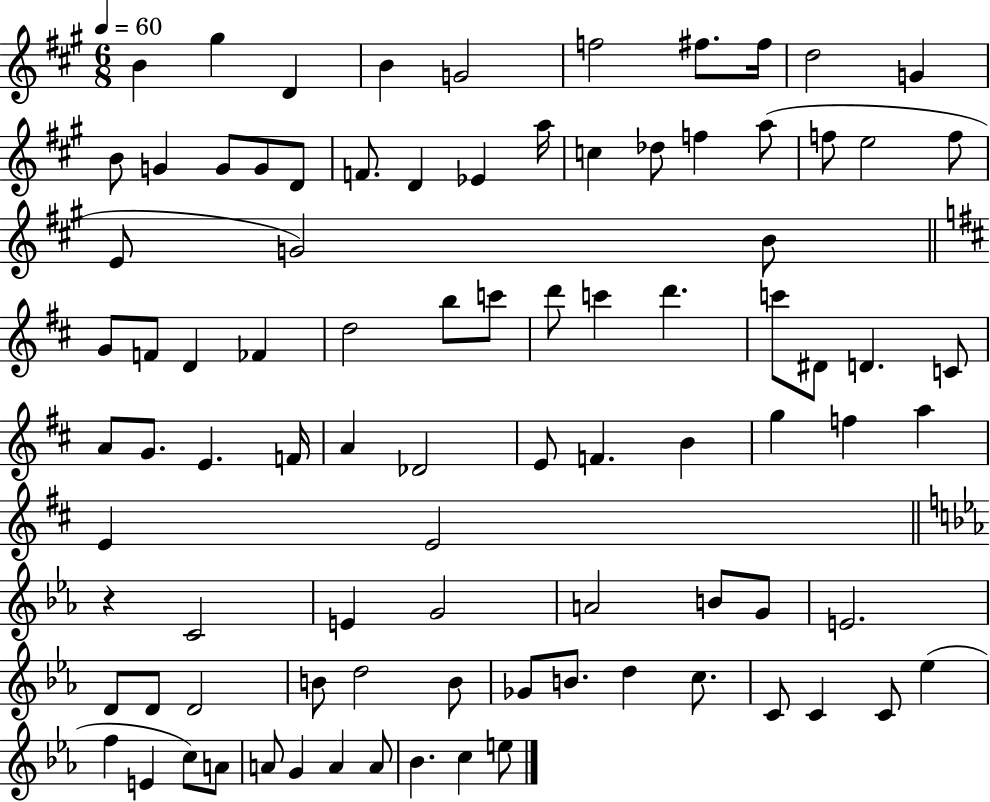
B4/q G#5/q D4/q B4/q G4/h F5/h F#5/e. F#5/s D5/h G4/q B4/e G4/q G4/e G4/e D4/e F4/e. D4/q Eb4/q A5/s C5/q Db5/e F5/q A5/e F5/e E5/h F5/e E4/e G4/h B4/e G4/e F4/e D4/q Fb4/q D5/h B5/e C6/e D6/e C6/q D6/q. C6/e D#4/e D4/q. C4/e A4/e G4/e. E4/q. F4/s A4/q Db4/h E4/e F4/q. B4/q G5/q F5/q A5/q E4/q E4/h R/q C4/h E4/q G4/h A4/h B4/e G4/e E4/h. D4/e D4/e D4/h B4/e D5/h B4/e Gb4/e B4/e. D5/q C5/e. C4/e C4/q C4/e Eb5/q F5/q E4/q C5/e A4/e A4/e G4/q A4/q A4/e Bb4/q. C5/q E5/e